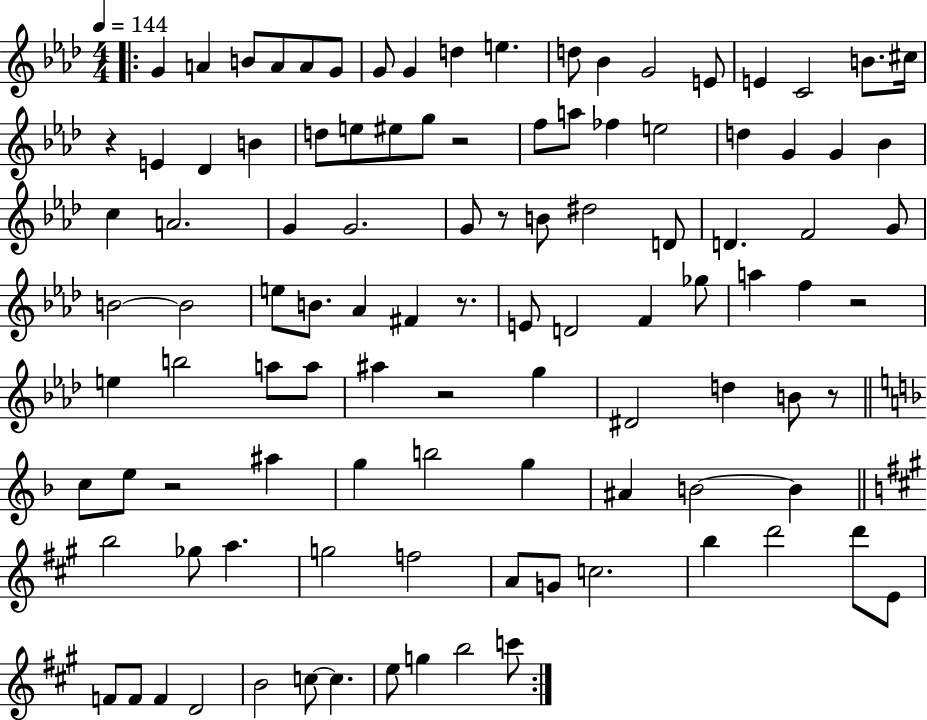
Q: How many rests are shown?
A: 8